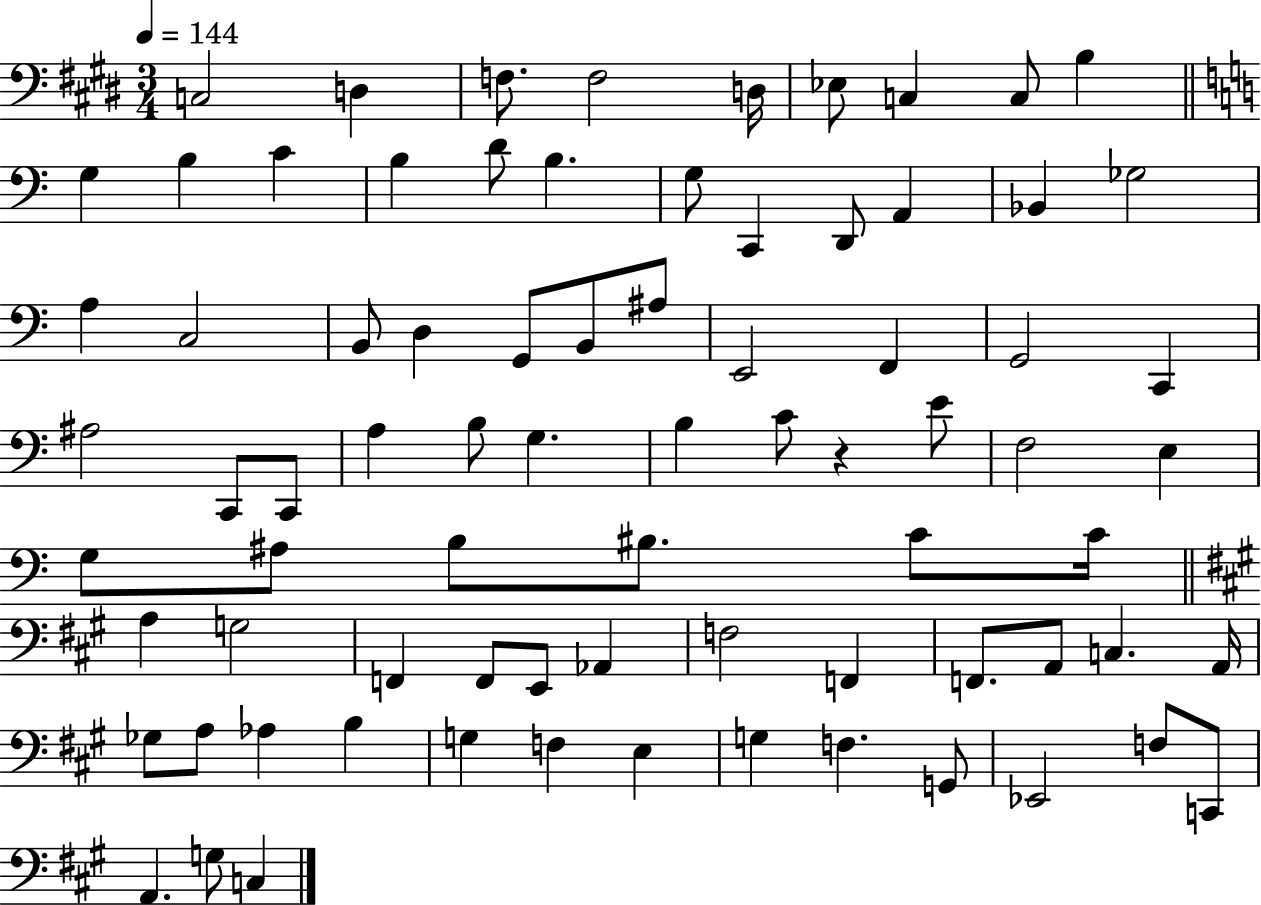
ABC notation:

X:1
T:
M:3/4
L:1/8
Q:1/4=144
K:E clef=bass
=C,4 =D,2 | =F,3/2 =F,4 =D,/2 | _E, =C,2 =C, B,2 ||
K:C clef=bass
G,2 B,2 C2 | B,2 D B,3 | G, C,,2 D,, A,,2 | _B,,2 _G,4 |
A,2 C,4 | B,, D,2 G,, B,, ^A, | E,,4 F,,2 | G,,4 C,,2 |
^A,4 C,, C,, | A,2 B, G,3 | B,2 C z2 E | F,4 E,2 |
G, ^A, B, ^B,3/2 C C/2 ||
K:A clef=bass
A,2 =G,4 | =F,,2 =F,, E,, _A,,2 | =F,4 =F,,2 | =F,,3/2 A,, =C,3 A,,/2 |
_G, A, _A,2 B,2 | =G,2 =F,2 E,2 | =G,2 =F,3 =G,, | _E,,4 =F, =C,, |
A,,3 =G, =C,2 |]